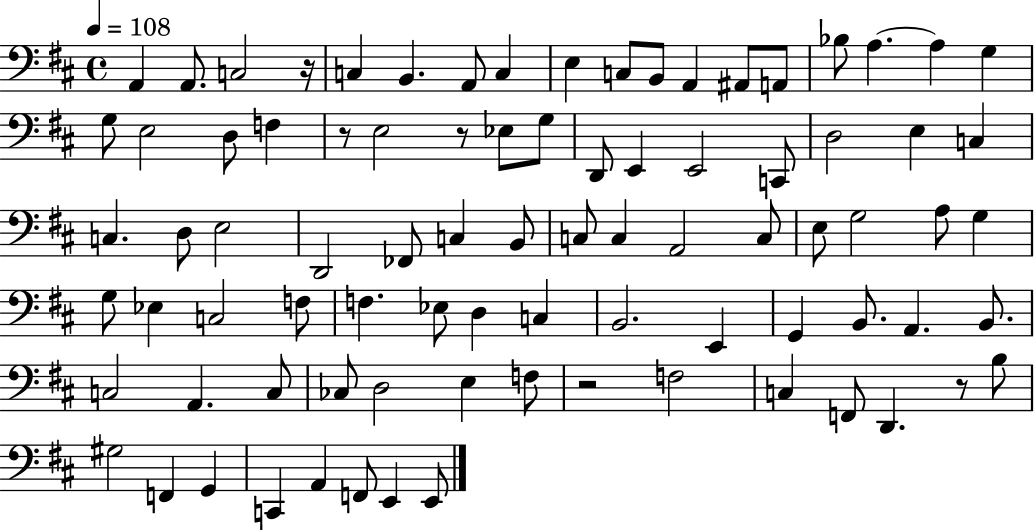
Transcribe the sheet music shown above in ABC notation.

X:1
T:
M:C
L:1/8
Q:1/4=108
K:D clef=bass
A,,2 A,,3/2 =C,4 z/2 | =C,2 B,,3 A,, =C,2 | E,2 =C, B,, A,,2 ^A,, =A,, | _B, A,3- A,2 G,2 |
G, E,4 D, =F,2 | z E,4 z _E, G, | D,, E,,2 E,,4 =C,, | D,4 E,2 =C,2 |
=C,3 D, E,4 | D,,4 _F,, =C,2 B,, | =C, =C,2 A,,4 =C, | E, G,4 A, G,2 |
G, _E,2 =C,4 =F, | =F,3 _E, D,2 =C,2 | B,,6 E,,2 | G,,2 B,,3/2 A,,3 B,,3/2 |
=C,4 A,,3 =C, | _C, D,4 E,2 =F, | z4 =F,4 | =C,2 =F,, D,,3 z B, |
^G,4 =F,,2 =G,,2 | =C,,2 A,,2 =F,, E,,2 E,, |]